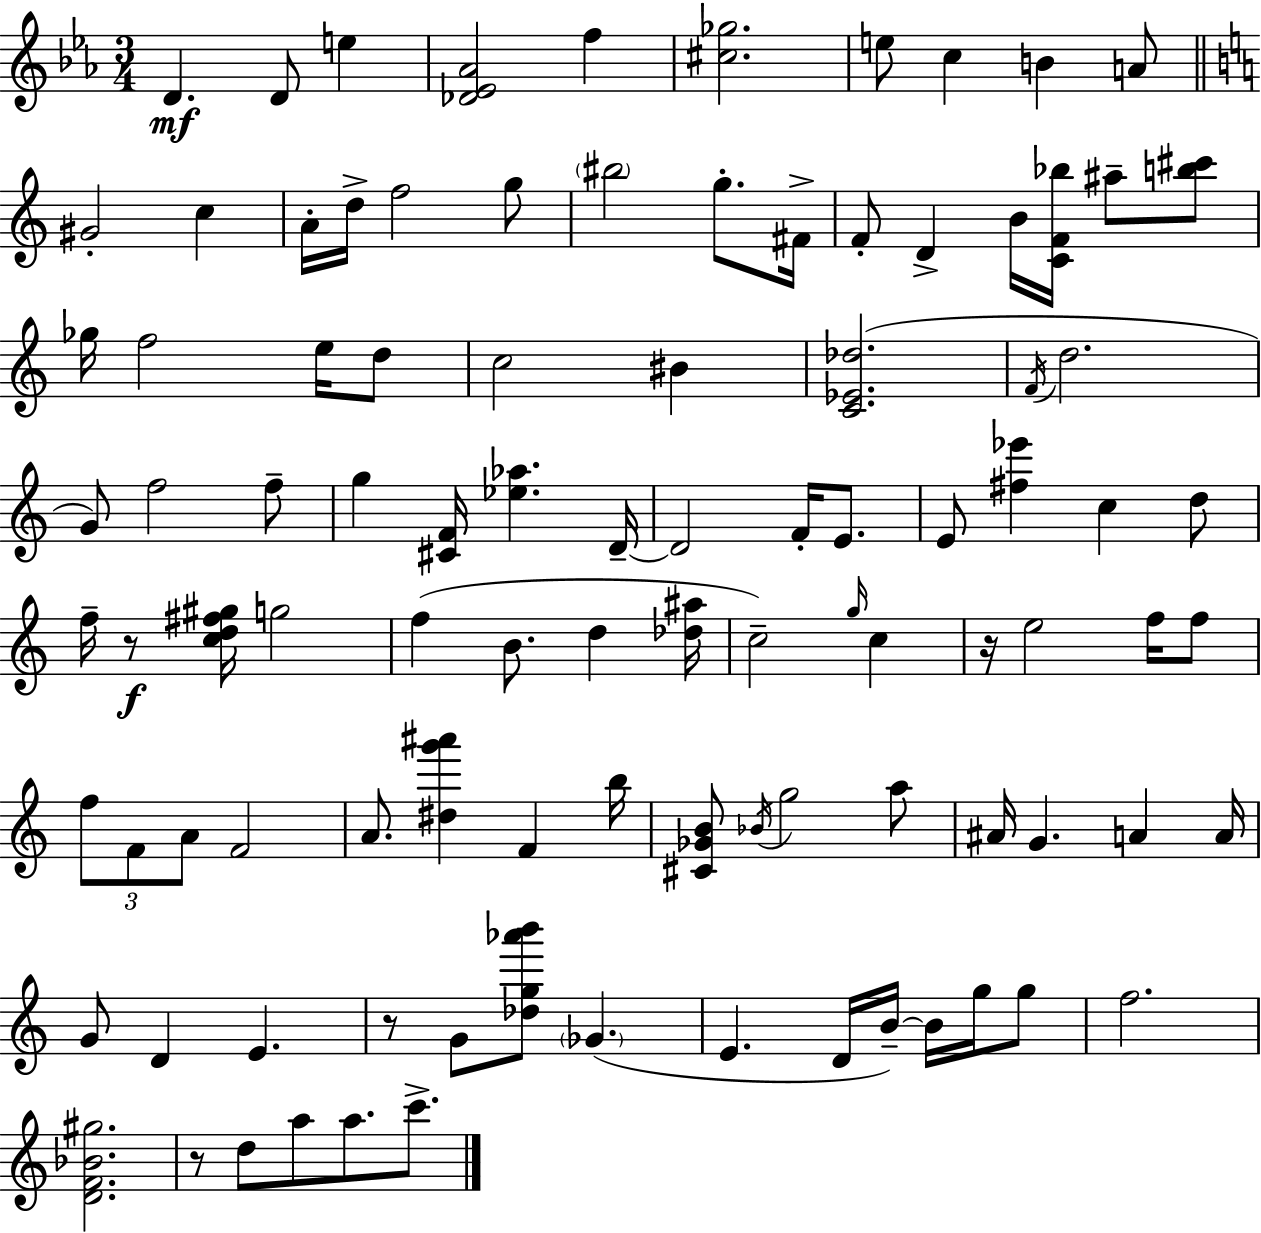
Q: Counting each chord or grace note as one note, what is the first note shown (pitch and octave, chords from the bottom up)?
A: D4